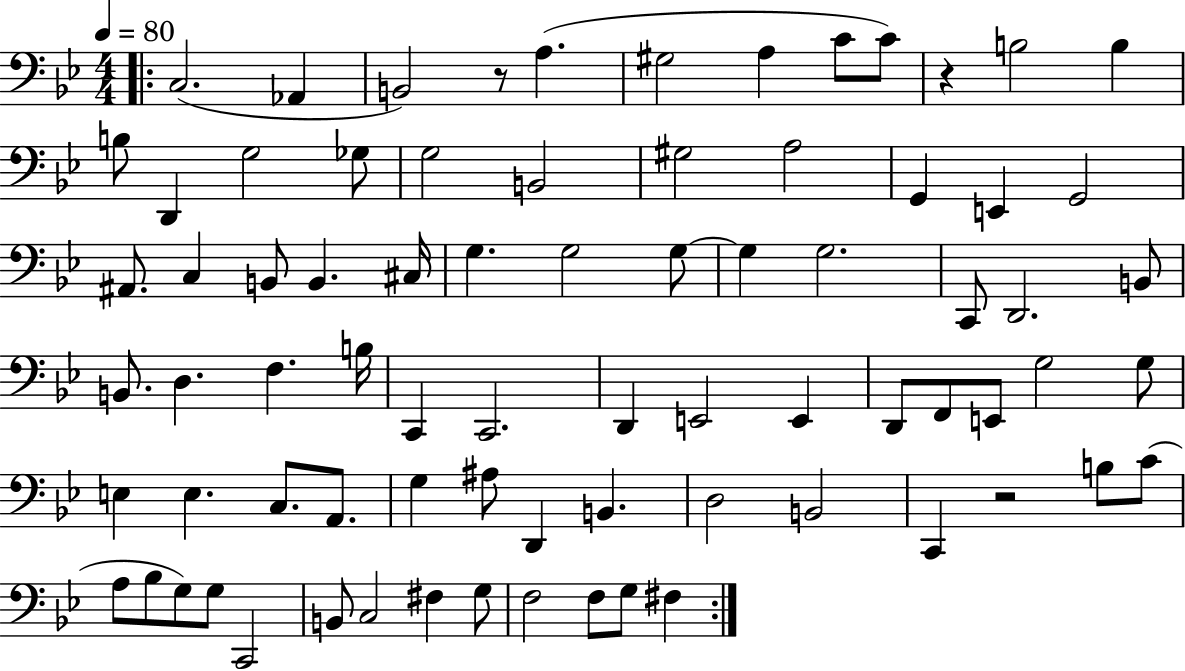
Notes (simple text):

C3/h. Ab2/q B2/h R/e A3/q. G#3/h A3/q C4/e C4/e R/q B3/h B3/q B3/e D2/q G3/h Gb3/e G3/h B2/h G#3/h A3/h G2/q E2/q G2/h A#2/e. C3/q B2/e B2/q. C#3/s G3/q. G3/h G3/e G3/q G3/h. C2/e D2/h. B2/e B2/e. D3/q. F3/q. B3/s C2/q C2/h. D2/q E2/h E2/q D2/e F2/e E2/e G3/h G3/e E3/q E3/q. C3/e. A2/e. G3/q A#3/e D2/q B2/q. D3/h B2/h C2/q R/h B3/e C4/e A3/e Bb3/e G3/e G3/e C2/h B2/e C3/h F#3/q G3/e F3/h F3/e G3/e F#3/q